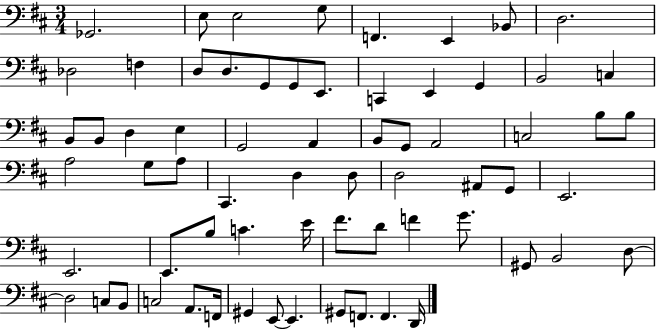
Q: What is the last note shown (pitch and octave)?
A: D2